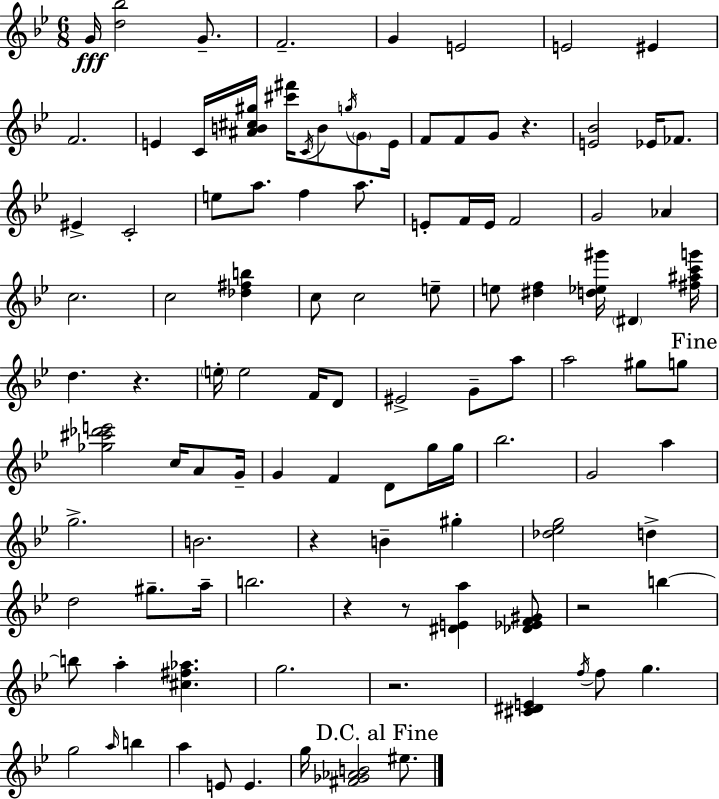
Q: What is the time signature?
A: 6/8